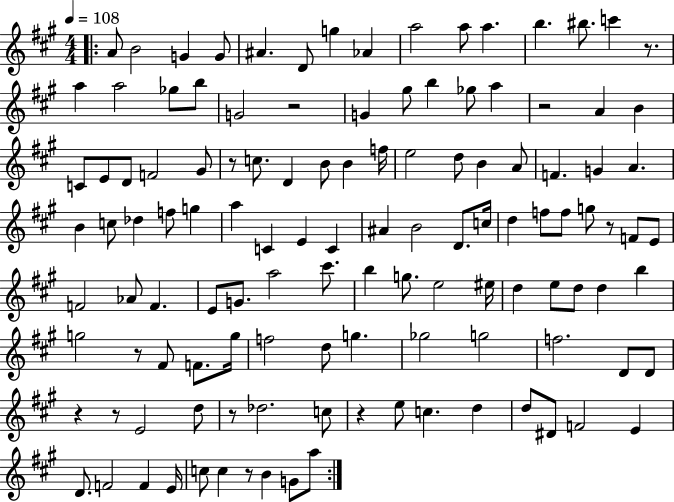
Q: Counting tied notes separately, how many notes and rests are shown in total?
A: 121